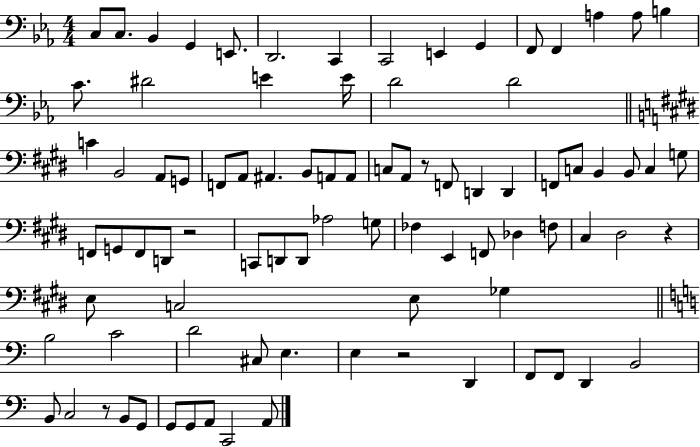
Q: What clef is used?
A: bass